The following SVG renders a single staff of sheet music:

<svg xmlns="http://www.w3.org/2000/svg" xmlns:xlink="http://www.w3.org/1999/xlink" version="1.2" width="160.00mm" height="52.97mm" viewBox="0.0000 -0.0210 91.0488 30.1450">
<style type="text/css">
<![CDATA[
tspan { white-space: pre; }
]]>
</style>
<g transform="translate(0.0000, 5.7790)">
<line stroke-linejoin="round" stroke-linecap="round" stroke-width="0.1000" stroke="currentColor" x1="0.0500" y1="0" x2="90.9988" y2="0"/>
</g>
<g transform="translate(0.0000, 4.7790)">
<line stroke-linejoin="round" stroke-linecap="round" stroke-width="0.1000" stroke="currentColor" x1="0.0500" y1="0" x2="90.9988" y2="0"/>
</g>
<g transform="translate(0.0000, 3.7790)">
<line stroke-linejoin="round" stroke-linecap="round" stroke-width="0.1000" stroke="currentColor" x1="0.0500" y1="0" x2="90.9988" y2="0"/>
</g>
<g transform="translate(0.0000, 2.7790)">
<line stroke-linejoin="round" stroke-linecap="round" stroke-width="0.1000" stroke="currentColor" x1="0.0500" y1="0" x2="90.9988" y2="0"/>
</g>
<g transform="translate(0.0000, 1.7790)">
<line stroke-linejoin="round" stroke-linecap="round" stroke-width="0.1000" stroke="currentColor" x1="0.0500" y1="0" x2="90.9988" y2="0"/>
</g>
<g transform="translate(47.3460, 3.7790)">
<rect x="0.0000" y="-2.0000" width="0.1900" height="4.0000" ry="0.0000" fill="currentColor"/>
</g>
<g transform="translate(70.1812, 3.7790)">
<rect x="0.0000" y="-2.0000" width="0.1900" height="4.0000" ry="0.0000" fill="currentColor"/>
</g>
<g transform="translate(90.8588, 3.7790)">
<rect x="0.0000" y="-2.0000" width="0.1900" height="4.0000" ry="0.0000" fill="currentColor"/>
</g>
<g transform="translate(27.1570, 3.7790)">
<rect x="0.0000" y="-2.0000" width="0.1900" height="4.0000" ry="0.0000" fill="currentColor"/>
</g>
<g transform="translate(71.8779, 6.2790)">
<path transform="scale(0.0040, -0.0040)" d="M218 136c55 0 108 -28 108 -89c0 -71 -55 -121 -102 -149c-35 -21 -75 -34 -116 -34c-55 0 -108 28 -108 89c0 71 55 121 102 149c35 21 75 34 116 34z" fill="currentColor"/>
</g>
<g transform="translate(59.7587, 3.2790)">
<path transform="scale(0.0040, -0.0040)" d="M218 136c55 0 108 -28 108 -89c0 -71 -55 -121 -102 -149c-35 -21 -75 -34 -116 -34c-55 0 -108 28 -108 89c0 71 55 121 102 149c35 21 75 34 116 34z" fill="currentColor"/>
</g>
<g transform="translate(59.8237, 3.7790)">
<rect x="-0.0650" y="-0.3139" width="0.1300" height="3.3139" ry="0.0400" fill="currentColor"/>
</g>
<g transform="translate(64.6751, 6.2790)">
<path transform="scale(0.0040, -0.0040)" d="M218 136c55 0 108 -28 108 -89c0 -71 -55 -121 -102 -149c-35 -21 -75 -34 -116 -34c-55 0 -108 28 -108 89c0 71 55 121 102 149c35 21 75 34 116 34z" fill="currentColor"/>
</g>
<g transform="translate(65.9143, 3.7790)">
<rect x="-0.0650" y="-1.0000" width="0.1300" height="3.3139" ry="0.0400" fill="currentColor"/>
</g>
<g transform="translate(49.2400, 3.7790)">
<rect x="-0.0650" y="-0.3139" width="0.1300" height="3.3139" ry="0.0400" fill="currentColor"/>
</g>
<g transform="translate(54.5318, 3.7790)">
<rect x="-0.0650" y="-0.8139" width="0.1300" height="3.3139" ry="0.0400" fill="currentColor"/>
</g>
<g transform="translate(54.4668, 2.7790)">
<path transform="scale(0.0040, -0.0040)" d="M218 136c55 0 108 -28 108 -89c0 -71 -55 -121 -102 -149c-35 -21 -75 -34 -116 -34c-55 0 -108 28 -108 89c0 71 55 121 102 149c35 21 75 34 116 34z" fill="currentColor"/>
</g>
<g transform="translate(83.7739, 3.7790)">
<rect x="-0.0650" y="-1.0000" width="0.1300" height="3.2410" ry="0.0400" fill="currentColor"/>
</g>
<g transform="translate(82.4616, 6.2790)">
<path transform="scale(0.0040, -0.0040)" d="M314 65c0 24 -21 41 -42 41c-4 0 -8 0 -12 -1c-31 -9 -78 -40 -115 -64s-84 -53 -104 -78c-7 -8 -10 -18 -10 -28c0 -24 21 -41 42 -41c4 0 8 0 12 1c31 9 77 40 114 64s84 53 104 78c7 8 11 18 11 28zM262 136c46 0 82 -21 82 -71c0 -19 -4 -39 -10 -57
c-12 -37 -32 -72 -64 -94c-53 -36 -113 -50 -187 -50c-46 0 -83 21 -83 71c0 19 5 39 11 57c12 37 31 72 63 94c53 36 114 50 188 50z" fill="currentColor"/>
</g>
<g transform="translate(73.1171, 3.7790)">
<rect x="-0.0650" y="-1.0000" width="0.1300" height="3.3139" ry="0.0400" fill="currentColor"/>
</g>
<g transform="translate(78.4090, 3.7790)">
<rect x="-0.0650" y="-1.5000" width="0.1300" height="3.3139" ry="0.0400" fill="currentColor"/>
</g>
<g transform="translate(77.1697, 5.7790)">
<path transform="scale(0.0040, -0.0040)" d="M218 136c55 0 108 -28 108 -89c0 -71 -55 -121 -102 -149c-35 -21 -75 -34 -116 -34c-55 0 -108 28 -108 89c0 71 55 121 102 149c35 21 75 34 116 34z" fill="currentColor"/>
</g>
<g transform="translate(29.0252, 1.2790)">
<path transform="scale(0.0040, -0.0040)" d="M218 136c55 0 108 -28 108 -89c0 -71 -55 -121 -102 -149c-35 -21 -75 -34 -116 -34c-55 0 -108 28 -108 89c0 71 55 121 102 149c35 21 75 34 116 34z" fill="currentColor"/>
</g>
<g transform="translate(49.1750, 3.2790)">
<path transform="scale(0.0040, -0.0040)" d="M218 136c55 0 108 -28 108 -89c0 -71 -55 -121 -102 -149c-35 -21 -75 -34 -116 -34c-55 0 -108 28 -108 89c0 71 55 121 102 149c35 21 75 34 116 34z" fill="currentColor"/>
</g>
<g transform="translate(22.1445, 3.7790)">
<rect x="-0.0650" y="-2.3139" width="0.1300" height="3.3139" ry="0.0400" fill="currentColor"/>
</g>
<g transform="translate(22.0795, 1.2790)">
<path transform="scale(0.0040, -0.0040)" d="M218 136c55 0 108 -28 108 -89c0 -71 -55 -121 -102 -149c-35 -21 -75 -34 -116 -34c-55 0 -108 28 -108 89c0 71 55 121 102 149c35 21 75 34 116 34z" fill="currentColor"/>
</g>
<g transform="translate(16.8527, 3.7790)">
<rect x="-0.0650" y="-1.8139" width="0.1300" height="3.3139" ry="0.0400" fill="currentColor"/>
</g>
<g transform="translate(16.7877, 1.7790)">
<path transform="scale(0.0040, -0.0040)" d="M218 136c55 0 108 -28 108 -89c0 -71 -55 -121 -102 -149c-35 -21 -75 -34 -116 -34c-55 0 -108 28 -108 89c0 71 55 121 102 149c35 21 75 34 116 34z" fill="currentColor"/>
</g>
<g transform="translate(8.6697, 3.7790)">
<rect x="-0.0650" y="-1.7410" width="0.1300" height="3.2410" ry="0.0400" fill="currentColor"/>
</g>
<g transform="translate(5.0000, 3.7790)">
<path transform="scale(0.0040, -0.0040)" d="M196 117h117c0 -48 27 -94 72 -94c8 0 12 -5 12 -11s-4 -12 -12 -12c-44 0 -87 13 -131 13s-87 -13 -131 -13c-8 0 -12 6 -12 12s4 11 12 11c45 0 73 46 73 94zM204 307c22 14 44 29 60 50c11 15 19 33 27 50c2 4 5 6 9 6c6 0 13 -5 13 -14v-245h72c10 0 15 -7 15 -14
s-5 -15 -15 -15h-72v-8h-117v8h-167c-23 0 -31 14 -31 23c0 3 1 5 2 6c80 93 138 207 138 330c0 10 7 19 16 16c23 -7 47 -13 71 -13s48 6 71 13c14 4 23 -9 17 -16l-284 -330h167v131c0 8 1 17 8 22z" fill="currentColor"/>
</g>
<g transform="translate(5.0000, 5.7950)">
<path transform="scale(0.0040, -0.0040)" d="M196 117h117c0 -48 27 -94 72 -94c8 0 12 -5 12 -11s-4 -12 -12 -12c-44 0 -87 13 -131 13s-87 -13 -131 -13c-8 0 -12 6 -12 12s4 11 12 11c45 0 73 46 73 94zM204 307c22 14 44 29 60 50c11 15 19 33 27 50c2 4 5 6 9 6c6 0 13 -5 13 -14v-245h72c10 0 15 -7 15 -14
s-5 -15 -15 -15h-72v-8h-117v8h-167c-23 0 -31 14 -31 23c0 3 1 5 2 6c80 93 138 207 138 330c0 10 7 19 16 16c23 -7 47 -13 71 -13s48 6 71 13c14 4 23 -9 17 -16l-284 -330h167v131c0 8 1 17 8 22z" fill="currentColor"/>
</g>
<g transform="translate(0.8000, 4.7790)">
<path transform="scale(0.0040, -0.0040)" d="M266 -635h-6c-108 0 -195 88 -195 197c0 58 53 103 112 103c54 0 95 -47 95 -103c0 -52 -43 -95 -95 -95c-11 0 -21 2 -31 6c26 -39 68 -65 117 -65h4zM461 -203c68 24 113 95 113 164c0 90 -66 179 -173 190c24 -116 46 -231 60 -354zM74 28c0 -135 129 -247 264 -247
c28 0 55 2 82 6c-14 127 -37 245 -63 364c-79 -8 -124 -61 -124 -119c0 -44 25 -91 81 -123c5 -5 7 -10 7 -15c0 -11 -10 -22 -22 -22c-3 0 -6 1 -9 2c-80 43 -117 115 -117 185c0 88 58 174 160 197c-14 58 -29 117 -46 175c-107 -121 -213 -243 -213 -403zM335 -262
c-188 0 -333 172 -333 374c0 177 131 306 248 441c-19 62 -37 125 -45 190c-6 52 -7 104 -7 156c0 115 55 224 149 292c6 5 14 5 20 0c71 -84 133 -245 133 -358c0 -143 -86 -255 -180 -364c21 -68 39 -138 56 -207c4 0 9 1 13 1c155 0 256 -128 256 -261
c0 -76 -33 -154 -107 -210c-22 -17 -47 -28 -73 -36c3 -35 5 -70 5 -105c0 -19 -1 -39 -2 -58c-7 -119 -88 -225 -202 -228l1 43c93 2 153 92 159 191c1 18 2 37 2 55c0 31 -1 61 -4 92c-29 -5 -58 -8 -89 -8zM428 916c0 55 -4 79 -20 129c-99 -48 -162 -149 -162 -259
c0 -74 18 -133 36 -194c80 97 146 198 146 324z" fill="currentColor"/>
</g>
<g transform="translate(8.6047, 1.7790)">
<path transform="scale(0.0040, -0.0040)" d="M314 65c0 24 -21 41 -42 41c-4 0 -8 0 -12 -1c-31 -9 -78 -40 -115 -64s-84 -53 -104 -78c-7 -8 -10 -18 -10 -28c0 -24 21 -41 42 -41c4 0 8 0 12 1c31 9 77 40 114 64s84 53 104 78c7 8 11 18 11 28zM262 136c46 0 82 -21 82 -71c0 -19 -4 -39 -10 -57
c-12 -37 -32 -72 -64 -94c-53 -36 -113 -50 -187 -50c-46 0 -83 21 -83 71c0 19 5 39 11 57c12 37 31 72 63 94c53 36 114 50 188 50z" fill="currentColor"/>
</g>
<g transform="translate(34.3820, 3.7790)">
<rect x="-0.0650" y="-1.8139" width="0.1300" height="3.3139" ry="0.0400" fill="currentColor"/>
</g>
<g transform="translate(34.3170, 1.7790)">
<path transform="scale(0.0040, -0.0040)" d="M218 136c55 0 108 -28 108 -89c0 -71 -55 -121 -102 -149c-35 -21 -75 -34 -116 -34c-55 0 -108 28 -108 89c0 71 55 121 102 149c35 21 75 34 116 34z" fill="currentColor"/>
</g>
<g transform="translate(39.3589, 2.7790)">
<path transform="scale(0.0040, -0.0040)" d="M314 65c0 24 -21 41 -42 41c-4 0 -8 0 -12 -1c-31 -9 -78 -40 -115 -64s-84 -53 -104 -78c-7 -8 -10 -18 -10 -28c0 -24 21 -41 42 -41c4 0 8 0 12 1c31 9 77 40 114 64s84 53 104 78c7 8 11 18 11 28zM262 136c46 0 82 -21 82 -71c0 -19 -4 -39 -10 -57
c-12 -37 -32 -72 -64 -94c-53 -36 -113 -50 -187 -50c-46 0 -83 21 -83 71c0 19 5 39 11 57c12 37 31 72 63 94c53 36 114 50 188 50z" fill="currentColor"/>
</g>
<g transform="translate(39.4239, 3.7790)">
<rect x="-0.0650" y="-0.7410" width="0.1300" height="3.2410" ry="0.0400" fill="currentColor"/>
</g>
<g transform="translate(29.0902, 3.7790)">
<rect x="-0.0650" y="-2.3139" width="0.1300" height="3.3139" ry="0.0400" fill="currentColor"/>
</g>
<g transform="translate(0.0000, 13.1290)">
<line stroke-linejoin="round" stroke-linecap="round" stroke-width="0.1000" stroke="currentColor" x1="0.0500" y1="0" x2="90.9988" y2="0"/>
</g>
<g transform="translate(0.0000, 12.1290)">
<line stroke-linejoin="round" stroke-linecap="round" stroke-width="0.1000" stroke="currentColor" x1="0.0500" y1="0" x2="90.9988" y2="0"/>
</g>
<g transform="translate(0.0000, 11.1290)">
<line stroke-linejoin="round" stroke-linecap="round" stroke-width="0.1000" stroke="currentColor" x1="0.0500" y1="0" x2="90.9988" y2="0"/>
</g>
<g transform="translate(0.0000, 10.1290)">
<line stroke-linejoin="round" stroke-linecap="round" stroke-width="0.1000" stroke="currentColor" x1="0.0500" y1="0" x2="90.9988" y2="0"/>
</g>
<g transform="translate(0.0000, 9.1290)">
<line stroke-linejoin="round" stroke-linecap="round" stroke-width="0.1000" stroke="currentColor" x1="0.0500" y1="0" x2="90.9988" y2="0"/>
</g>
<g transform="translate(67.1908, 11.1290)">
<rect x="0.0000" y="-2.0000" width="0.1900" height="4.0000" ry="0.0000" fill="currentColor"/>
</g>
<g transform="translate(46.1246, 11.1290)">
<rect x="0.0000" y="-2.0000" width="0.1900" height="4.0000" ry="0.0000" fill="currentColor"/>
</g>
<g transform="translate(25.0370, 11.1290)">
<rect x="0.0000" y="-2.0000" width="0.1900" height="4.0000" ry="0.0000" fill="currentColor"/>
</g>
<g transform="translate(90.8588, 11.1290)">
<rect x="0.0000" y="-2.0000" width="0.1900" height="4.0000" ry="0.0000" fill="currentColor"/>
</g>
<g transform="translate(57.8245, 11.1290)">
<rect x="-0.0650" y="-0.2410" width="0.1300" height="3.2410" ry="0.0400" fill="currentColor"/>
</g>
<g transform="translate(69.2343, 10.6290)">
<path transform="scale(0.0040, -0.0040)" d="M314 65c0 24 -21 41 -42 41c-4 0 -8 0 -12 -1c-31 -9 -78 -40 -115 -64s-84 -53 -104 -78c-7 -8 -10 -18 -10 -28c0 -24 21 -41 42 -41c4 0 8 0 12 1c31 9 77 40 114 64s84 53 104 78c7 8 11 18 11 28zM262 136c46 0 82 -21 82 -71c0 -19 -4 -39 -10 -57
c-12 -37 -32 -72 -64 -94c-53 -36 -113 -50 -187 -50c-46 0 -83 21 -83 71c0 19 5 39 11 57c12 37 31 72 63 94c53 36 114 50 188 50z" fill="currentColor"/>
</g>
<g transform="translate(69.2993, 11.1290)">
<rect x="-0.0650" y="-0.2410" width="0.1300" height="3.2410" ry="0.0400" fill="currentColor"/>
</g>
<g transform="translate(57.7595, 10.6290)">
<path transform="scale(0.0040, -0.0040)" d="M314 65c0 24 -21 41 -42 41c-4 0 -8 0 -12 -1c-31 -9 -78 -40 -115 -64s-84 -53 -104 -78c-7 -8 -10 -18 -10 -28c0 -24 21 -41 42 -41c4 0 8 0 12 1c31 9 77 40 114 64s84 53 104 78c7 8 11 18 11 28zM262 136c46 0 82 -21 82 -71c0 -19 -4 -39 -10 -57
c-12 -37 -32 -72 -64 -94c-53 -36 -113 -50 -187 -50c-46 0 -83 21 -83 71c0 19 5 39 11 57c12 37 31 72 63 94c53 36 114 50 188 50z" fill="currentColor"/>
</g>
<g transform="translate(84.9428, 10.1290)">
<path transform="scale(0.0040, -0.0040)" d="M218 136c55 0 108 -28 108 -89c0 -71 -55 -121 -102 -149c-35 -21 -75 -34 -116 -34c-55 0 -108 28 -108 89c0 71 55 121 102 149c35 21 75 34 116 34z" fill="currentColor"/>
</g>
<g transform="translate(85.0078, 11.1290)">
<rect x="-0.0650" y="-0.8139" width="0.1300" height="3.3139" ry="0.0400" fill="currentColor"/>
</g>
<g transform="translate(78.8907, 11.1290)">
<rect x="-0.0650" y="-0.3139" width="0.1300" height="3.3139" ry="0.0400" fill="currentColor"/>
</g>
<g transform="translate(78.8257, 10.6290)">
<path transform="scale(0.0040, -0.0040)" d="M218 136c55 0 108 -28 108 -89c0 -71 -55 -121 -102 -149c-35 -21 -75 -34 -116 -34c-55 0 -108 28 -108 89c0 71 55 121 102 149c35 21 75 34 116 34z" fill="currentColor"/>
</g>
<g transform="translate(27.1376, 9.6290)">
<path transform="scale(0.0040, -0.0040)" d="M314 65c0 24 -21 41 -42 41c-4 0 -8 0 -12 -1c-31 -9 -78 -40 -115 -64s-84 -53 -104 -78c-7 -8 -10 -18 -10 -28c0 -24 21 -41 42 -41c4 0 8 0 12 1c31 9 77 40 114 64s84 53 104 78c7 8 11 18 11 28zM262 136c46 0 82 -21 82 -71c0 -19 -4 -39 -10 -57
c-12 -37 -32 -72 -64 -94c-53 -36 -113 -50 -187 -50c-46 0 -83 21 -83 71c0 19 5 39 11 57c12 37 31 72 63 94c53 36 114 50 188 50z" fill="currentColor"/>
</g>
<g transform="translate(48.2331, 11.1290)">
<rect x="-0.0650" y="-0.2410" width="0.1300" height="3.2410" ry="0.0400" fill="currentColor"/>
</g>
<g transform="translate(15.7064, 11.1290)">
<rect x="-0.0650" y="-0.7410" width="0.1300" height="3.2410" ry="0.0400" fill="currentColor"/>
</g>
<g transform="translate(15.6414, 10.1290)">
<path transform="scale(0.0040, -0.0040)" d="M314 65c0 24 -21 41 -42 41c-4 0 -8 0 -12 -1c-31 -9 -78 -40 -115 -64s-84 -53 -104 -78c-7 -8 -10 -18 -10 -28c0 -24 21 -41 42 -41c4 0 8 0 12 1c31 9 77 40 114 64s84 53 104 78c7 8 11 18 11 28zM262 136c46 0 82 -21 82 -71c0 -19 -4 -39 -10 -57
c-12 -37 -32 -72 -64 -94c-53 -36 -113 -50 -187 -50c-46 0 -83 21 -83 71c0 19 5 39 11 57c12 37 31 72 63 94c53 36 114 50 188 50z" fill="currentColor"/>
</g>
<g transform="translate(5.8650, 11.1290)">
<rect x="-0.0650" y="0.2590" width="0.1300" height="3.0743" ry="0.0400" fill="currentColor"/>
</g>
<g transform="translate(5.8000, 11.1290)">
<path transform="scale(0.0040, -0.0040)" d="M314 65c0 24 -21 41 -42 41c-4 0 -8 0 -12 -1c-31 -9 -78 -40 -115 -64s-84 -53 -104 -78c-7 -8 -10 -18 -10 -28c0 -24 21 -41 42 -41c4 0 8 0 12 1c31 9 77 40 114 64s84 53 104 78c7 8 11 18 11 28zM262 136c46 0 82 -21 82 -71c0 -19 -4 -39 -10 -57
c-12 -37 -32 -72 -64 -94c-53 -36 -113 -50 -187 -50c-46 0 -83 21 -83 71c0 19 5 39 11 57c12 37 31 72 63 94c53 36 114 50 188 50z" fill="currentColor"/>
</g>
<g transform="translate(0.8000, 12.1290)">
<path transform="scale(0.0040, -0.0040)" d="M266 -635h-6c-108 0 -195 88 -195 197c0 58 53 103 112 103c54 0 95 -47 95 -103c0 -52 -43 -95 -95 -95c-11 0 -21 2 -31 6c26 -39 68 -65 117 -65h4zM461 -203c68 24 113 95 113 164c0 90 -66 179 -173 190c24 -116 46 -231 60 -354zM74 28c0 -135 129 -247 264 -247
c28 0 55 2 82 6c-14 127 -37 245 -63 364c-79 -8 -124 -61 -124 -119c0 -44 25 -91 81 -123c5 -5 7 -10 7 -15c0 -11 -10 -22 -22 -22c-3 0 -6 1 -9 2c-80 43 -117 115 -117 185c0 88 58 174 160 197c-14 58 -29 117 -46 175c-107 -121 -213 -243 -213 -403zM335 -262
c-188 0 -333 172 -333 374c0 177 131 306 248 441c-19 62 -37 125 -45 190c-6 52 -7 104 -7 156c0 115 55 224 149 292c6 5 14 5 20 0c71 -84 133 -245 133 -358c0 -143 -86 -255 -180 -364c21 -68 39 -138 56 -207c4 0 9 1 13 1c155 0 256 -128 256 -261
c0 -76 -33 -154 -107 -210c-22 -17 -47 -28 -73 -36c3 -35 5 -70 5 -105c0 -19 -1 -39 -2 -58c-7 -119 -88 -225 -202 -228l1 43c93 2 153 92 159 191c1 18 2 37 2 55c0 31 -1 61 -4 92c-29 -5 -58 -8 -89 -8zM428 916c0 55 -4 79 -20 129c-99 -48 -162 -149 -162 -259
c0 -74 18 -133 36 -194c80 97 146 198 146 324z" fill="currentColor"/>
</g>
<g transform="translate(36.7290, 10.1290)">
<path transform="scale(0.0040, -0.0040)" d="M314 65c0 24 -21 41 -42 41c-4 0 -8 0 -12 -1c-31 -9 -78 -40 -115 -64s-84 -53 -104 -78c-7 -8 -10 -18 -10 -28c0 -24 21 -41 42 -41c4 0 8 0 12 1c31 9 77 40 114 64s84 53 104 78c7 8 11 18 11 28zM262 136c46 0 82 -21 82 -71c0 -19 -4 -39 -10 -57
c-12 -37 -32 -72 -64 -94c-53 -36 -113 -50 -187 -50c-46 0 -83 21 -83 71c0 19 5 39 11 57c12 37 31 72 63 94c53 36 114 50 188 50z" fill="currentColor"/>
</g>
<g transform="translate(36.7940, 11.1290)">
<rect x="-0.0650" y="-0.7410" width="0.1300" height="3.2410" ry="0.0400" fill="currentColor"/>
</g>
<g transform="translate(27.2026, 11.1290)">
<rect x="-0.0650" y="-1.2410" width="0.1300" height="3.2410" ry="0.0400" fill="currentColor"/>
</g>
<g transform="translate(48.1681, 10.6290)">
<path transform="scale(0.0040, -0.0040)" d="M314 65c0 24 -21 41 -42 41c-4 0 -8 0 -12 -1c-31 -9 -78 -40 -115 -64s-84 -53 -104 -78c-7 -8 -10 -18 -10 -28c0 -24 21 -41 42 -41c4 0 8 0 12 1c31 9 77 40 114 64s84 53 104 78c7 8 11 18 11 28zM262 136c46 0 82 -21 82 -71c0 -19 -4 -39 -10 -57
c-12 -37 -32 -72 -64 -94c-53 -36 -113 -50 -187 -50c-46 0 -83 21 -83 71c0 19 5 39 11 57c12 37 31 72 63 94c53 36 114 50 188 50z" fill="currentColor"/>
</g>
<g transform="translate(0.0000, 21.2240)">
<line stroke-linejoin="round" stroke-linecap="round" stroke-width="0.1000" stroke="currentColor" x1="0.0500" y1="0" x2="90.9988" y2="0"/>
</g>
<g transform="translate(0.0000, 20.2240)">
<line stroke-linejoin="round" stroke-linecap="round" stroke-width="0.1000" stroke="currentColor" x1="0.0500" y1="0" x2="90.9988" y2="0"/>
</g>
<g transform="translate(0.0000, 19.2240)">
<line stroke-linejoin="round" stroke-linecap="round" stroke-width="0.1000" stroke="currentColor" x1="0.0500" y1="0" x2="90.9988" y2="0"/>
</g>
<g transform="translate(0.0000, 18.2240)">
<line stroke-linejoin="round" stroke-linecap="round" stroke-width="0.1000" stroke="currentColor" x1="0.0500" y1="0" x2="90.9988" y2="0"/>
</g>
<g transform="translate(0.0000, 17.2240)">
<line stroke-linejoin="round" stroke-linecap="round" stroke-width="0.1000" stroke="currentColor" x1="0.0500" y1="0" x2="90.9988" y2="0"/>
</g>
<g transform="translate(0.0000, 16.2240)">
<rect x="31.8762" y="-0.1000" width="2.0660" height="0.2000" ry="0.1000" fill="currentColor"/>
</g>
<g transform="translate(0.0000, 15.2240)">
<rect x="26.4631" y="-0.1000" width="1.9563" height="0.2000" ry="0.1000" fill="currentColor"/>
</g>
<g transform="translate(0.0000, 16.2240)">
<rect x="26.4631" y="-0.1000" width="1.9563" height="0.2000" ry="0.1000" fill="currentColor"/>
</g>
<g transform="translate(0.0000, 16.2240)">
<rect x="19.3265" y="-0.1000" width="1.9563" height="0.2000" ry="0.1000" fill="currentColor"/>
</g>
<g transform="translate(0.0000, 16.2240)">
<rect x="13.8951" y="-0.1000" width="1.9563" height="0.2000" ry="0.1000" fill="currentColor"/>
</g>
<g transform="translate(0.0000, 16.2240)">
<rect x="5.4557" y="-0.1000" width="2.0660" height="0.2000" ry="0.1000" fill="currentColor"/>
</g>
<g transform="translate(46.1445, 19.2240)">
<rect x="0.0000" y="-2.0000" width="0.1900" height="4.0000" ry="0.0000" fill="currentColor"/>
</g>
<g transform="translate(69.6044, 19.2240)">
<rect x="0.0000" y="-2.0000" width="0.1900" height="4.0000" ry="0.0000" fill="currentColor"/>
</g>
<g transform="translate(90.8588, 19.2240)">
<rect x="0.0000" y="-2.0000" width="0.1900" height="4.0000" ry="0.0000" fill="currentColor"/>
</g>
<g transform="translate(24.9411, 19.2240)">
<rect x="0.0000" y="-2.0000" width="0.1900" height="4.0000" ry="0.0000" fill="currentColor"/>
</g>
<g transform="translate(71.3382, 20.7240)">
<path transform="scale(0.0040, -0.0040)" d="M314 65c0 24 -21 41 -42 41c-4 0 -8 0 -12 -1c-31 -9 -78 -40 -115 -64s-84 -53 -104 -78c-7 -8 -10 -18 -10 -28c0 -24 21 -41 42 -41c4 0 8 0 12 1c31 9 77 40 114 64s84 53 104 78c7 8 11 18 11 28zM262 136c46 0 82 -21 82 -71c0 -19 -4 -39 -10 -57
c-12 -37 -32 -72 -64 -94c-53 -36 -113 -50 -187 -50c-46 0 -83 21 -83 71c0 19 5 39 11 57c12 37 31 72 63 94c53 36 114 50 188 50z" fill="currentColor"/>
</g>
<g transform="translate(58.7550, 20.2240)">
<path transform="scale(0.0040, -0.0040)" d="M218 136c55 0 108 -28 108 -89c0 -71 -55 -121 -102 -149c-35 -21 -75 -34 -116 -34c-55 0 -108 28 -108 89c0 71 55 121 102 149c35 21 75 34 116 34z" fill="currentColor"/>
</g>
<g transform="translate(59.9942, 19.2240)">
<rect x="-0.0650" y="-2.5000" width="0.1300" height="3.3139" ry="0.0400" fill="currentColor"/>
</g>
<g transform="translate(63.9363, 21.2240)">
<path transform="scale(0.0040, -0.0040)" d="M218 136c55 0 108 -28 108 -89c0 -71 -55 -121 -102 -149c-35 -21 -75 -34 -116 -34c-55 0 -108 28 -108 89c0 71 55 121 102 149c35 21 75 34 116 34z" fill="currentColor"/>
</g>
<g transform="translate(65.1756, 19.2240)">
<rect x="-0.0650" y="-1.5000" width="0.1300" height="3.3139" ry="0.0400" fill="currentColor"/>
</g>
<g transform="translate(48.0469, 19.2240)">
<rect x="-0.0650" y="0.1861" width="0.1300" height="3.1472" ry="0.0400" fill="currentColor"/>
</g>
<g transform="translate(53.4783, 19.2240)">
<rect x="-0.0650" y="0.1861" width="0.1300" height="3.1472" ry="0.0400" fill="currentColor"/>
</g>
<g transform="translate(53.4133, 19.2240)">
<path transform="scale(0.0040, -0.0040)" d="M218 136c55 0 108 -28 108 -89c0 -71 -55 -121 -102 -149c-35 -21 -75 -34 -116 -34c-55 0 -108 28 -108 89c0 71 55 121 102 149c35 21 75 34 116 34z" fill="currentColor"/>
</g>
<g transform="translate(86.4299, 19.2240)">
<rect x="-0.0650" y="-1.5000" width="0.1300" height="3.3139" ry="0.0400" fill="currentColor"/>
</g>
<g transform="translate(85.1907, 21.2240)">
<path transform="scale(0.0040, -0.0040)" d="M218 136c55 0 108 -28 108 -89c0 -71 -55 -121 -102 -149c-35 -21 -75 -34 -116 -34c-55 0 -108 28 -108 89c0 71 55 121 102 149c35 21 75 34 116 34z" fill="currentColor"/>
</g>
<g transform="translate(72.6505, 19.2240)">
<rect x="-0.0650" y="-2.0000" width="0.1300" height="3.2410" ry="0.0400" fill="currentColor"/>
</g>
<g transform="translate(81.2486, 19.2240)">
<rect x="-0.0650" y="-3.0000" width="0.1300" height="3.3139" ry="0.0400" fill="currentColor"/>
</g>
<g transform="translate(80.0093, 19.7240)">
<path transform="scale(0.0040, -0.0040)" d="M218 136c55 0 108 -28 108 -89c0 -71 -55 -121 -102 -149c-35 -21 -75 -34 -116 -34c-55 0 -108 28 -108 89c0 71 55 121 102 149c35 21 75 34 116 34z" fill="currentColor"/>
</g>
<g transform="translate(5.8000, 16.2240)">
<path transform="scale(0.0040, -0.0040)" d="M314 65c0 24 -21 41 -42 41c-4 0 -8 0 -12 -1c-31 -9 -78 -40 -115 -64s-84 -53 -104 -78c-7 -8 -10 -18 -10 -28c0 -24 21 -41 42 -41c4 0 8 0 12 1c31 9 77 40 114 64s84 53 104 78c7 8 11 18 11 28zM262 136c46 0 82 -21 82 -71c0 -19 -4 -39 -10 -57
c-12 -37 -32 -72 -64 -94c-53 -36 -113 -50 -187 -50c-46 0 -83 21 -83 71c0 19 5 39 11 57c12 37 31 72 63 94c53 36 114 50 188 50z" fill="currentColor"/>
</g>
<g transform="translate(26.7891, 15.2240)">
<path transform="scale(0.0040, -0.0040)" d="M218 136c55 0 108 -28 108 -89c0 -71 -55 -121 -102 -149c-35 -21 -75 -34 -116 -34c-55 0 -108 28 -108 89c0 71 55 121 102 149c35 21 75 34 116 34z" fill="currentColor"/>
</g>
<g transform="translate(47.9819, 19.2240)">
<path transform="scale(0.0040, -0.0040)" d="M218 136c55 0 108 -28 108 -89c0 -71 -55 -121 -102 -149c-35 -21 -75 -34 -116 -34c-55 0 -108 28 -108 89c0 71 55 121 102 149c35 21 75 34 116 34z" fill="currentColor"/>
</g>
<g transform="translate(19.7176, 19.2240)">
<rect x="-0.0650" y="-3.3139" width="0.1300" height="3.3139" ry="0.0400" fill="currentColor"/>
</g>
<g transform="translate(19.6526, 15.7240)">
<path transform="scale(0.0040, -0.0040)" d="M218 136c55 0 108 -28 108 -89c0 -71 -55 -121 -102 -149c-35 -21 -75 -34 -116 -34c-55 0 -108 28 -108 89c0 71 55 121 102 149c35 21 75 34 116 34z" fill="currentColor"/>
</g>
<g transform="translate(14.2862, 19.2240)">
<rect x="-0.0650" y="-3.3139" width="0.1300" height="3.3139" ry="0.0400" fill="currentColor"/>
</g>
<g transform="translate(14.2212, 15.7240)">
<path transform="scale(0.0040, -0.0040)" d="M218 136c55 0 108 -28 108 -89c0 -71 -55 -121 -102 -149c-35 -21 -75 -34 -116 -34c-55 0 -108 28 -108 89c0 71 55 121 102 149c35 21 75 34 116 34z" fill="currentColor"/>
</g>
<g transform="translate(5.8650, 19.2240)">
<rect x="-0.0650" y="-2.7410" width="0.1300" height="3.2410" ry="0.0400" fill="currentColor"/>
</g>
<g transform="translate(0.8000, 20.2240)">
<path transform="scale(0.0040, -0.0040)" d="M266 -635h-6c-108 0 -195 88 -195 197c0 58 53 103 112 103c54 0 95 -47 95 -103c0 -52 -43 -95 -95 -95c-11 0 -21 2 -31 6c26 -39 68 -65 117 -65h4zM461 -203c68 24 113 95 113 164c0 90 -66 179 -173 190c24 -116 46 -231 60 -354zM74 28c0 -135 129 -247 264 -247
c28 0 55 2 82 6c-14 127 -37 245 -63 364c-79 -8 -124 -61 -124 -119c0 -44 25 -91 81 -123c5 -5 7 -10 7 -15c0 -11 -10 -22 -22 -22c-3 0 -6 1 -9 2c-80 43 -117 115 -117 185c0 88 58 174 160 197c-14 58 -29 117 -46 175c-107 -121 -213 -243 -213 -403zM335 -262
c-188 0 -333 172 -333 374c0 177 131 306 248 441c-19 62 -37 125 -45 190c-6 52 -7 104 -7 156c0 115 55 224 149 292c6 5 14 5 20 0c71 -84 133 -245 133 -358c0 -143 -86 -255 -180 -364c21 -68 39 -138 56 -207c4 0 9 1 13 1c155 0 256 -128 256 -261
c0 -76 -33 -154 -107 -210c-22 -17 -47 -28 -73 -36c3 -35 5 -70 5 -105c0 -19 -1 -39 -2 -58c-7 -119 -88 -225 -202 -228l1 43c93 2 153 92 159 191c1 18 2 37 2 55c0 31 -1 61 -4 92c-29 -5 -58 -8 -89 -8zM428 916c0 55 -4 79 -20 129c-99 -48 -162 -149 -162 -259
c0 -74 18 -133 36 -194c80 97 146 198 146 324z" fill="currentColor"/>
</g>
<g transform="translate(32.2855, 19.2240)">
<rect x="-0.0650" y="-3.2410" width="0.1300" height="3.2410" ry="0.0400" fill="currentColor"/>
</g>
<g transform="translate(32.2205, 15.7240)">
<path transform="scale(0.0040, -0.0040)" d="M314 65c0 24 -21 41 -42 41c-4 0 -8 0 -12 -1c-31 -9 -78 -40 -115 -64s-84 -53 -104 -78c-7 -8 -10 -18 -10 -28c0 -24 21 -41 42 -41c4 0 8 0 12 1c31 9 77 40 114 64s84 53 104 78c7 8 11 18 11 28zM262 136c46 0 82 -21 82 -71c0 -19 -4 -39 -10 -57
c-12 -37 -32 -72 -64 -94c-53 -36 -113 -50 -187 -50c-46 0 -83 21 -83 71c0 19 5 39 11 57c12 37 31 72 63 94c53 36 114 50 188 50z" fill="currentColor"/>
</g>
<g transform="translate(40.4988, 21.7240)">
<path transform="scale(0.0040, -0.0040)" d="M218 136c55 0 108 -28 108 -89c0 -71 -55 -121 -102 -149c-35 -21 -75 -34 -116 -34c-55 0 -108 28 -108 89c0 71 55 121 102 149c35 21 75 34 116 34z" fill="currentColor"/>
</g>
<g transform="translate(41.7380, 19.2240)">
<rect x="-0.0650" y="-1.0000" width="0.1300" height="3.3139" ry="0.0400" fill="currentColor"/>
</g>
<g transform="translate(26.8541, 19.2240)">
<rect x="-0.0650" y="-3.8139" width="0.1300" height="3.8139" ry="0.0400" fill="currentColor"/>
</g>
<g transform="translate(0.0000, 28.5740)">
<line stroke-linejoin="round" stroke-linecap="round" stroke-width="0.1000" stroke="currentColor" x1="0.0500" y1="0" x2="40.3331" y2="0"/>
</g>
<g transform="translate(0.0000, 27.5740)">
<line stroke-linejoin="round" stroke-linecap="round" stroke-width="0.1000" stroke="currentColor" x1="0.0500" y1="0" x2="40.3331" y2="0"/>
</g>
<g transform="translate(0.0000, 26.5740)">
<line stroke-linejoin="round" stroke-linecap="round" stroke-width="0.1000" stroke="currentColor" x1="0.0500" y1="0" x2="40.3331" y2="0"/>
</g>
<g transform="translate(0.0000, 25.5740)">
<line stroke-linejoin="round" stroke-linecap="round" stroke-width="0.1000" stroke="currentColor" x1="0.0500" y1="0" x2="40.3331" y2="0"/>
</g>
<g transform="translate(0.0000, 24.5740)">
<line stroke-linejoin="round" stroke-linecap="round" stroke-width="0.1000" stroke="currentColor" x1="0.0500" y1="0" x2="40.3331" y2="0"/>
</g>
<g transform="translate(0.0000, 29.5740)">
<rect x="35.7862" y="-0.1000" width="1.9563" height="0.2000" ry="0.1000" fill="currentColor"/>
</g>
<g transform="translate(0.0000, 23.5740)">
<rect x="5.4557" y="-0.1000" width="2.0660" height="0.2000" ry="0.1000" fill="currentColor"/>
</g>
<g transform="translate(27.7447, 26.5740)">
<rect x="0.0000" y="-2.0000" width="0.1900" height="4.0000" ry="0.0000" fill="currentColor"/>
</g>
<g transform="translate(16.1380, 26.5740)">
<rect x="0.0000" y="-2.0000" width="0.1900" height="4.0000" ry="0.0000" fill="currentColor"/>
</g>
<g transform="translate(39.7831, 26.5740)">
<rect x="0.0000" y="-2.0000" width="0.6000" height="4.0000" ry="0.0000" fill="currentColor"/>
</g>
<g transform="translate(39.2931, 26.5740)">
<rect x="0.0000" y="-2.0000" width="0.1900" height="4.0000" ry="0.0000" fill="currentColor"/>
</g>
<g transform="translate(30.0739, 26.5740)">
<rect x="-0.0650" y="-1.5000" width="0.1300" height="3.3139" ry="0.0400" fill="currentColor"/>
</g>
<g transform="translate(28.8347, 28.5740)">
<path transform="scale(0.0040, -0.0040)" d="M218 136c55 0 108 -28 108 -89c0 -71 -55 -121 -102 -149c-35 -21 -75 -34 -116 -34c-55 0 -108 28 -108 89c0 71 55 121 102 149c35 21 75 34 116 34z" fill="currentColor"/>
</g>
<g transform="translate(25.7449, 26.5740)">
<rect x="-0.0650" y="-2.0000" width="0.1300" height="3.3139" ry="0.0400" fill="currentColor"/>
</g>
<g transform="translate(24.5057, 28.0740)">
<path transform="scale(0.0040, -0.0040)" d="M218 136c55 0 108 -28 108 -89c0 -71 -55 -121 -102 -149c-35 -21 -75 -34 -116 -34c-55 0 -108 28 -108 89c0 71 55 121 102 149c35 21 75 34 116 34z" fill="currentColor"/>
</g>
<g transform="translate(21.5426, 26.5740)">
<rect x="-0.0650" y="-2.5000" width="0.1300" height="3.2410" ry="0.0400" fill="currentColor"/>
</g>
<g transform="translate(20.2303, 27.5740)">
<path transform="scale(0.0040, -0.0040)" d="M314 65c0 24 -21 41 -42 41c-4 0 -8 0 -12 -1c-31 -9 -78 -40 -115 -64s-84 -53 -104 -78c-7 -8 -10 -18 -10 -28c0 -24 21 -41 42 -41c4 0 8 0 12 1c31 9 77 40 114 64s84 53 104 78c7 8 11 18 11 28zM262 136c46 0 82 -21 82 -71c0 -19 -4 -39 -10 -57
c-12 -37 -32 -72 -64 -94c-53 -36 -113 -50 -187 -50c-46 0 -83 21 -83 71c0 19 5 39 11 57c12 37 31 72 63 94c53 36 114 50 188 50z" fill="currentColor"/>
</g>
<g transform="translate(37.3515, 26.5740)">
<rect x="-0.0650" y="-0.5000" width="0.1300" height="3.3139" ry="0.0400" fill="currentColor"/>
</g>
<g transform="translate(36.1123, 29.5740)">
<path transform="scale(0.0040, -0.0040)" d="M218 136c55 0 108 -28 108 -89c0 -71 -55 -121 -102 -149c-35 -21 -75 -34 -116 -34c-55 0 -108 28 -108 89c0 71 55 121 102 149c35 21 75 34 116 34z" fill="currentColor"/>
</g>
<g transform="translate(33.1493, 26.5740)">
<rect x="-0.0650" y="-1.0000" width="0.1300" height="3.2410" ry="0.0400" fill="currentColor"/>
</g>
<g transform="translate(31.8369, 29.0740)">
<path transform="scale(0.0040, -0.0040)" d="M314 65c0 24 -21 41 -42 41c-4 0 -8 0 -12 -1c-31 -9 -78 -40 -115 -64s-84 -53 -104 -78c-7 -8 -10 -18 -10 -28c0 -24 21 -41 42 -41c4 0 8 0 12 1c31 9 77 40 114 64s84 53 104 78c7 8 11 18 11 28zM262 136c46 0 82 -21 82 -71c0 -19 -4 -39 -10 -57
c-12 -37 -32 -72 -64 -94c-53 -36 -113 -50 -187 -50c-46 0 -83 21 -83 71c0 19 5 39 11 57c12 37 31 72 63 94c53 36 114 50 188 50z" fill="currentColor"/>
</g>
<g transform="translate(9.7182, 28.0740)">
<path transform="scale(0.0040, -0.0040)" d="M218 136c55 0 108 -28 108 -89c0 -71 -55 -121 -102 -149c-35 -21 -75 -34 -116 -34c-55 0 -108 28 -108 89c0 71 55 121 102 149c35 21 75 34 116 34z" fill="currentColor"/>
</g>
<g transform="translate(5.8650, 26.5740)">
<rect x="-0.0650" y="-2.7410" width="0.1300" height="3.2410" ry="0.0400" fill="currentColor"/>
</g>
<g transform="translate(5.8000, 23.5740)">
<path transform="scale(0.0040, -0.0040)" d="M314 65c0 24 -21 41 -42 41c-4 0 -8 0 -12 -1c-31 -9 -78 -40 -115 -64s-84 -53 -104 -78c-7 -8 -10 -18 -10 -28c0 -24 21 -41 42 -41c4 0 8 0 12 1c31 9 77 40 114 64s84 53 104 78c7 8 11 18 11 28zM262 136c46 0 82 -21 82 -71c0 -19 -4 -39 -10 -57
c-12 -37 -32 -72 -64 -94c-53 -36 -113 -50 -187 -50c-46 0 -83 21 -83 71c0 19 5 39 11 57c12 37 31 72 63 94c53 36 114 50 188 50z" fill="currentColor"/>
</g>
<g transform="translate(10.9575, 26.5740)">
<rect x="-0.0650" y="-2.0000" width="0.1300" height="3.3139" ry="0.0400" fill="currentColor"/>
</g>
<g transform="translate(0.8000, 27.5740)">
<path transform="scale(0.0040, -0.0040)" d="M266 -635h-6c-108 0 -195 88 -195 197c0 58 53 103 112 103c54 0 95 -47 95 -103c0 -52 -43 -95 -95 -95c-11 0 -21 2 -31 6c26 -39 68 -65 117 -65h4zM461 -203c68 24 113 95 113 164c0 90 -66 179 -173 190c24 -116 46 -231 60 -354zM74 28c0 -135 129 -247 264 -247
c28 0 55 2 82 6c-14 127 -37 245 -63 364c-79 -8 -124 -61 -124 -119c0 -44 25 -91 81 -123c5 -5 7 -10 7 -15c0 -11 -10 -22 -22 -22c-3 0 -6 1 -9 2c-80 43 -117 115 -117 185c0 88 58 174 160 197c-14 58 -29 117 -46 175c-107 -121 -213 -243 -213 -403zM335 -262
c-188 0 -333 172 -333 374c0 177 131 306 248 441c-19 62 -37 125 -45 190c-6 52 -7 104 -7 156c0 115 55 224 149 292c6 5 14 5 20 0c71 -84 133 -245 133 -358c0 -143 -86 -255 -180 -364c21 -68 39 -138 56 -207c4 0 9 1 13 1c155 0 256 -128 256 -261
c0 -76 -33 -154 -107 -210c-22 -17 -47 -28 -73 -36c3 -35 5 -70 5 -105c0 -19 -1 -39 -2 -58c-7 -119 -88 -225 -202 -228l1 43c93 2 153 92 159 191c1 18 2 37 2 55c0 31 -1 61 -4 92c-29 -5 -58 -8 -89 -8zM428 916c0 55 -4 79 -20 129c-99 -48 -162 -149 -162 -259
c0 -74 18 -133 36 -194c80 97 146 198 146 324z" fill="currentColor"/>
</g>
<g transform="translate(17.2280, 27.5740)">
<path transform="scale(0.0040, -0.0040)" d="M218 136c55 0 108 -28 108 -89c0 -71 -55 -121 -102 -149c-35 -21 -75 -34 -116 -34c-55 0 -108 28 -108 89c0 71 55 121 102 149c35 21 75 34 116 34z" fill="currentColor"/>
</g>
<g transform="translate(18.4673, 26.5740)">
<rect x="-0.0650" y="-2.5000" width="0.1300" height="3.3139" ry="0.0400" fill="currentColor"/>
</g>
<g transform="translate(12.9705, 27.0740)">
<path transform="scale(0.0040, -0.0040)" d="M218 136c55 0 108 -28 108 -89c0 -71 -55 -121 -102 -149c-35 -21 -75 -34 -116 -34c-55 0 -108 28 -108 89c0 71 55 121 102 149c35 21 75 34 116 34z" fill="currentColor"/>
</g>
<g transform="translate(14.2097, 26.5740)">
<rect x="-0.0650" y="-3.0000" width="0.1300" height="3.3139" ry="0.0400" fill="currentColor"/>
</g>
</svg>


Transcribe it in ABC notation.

X:1
T:
M:4/4
L:1/8
K:C
f4 f2 g2 | g2 f2 d4 | c2 d2 c2 D2 | D2 E2 D4 |
B4 d4 | e4 d4 | c4 c4 | c4 c2 d2 |
a4 b2 b2 | c'2 b4 D2 | B2 B2 G2 E2 | F4 A2 E2 |
a4 F2 A2 | G2 G4 F2 | E2 D4 C2 |]